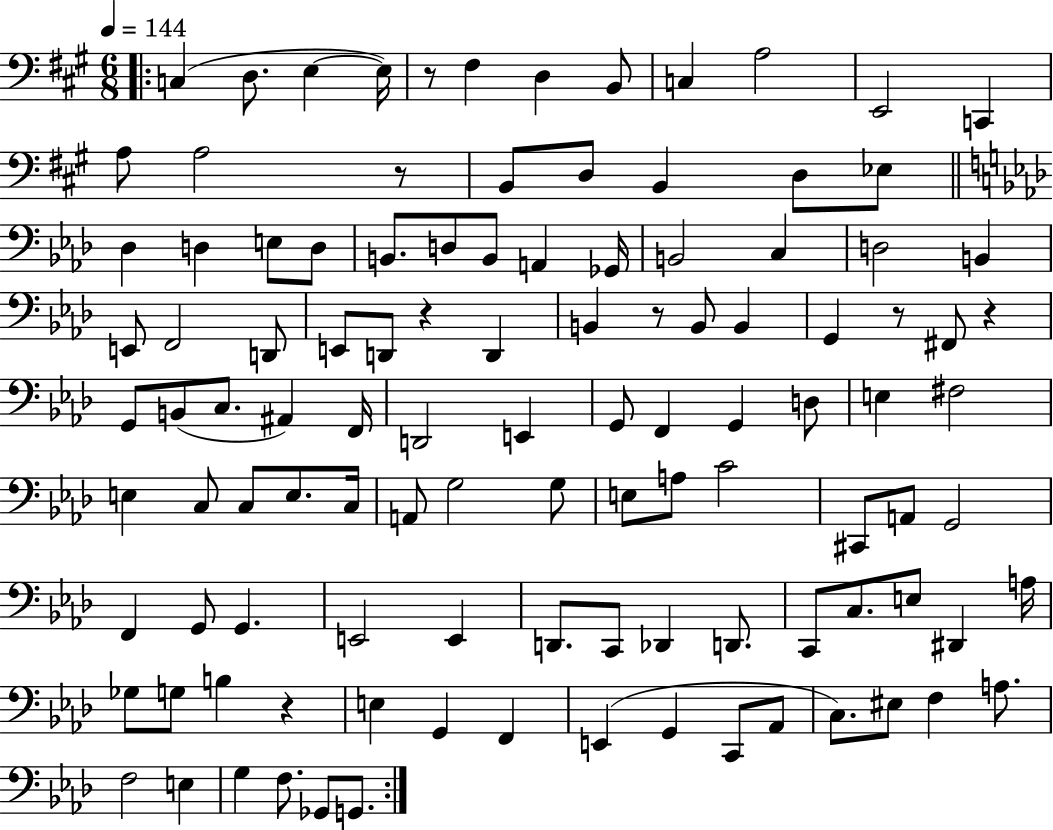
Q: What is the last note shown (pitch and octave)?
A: G2